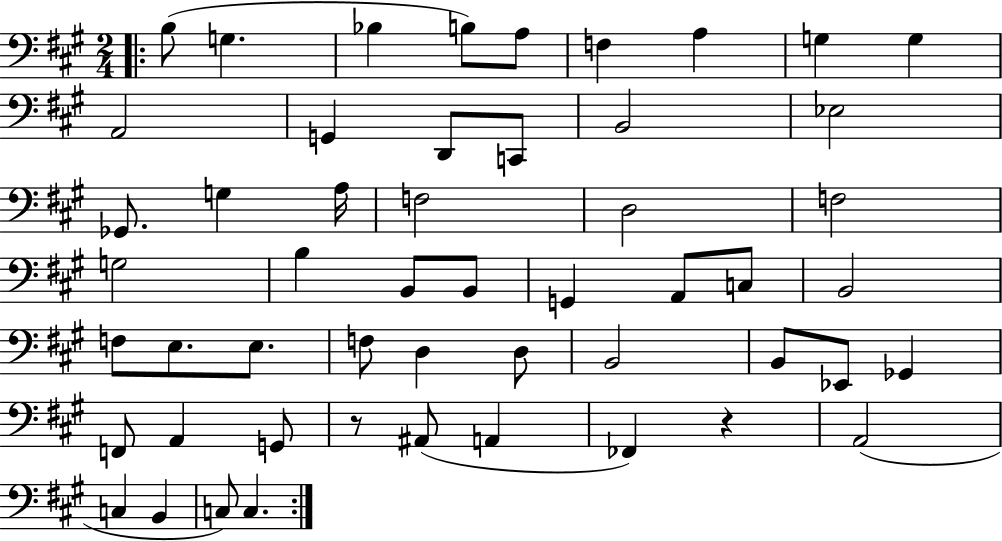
B3/e G3/q. Bb3/q B3/e A3/e F3/q A3/q G3/q G3/q A2/h G2/q D2/e C2/e B2/h Eb3/h Gb2/e. G3/q A3/s F3/h D3/h F3/h G3/h B3/q B2/e B2/e G2/q A2/e C3/e B2/h F3/e E3/e. E3/e. F3/e D3/q D3/e B2/h B2/e Eb2/e Gb2/q F2/e A2/q G2/e R/e A#2/e A2/q Fb2/q R/q A2/h C3/q B2/q C3/e C3/q.